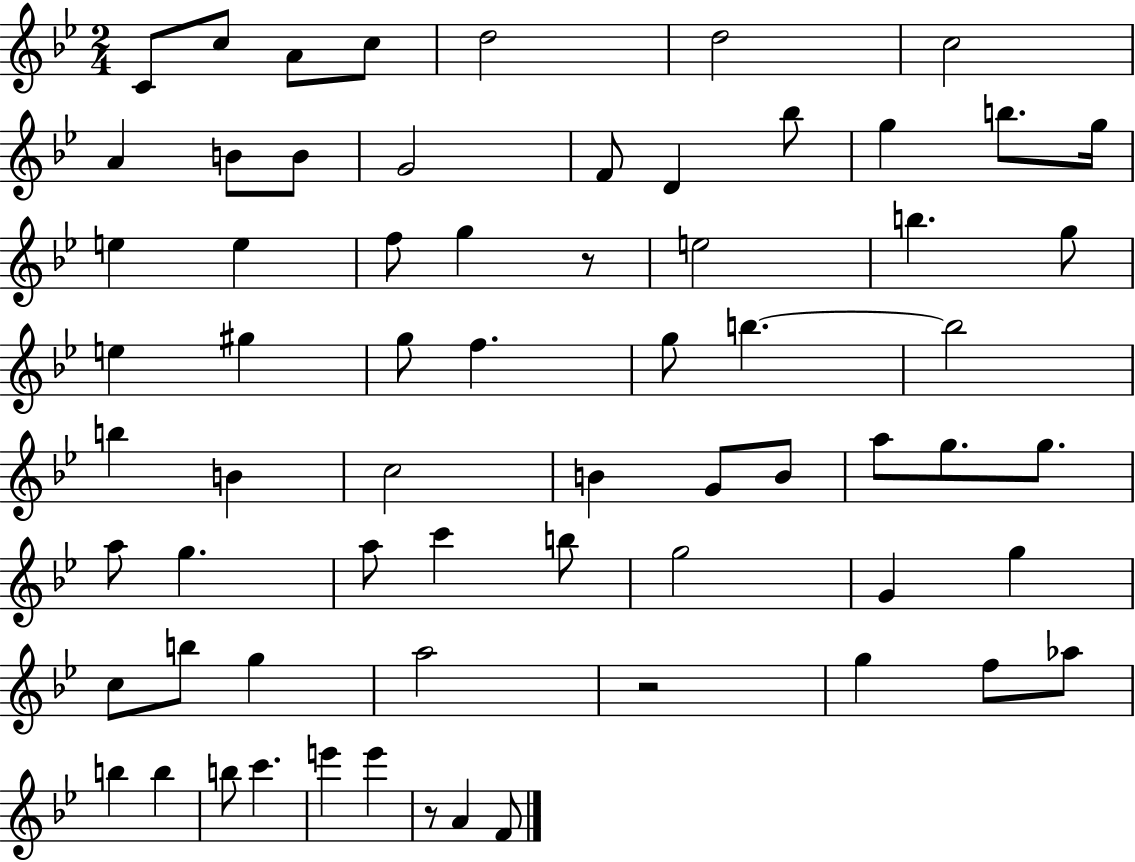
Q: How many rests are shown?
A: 3